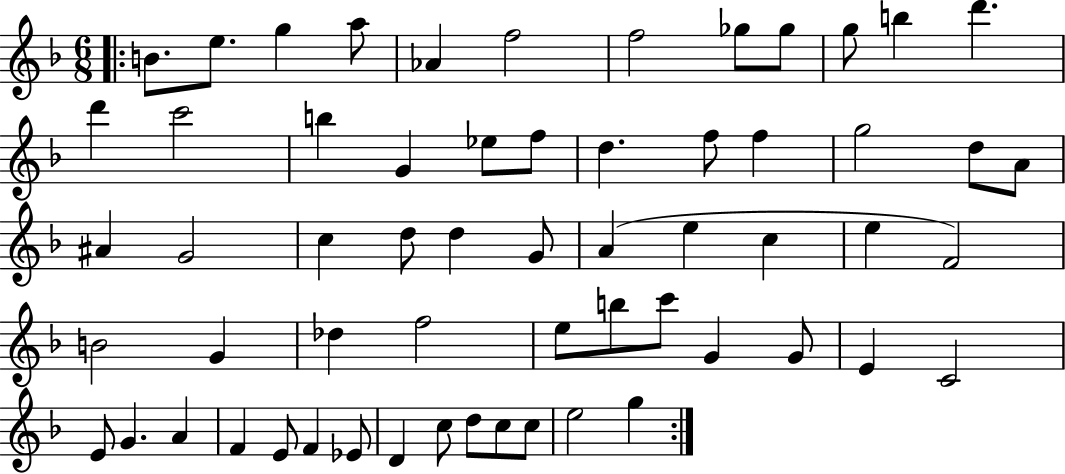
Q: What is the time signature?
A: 6/8